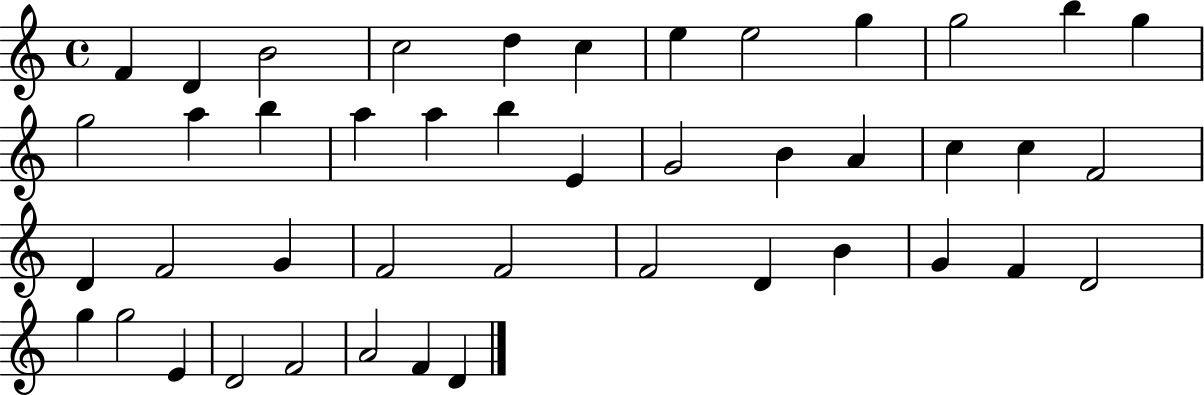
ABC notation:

X:1
T:
M:C
L:1/8
K:C
F2 D2 B4 | c4 d2 c2 | e2 e4 g2 | g4 b2 g2 |
g4 a2 b2 | a2 a2 b2 E2 | G4 B2 A2 | c2 c2 F4 |
D2 F4 G2 | F4 F4 | F4 D2 B2 | G2 F2 D4 |
g2 g4 E2 | D4 F4 | A4 F2 D2 |]